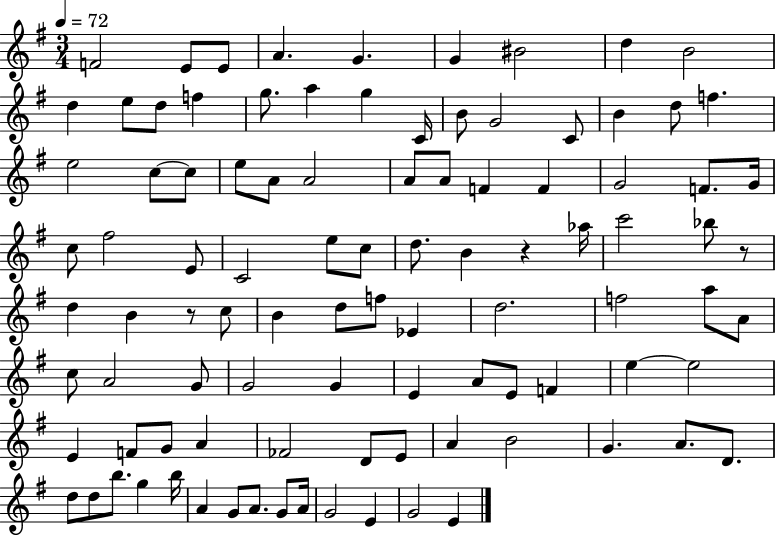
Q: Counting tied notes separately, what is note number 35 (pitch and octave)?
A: F4